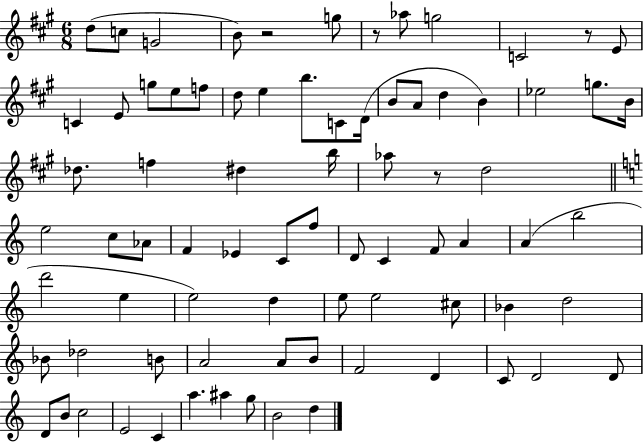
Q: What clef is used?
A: treble